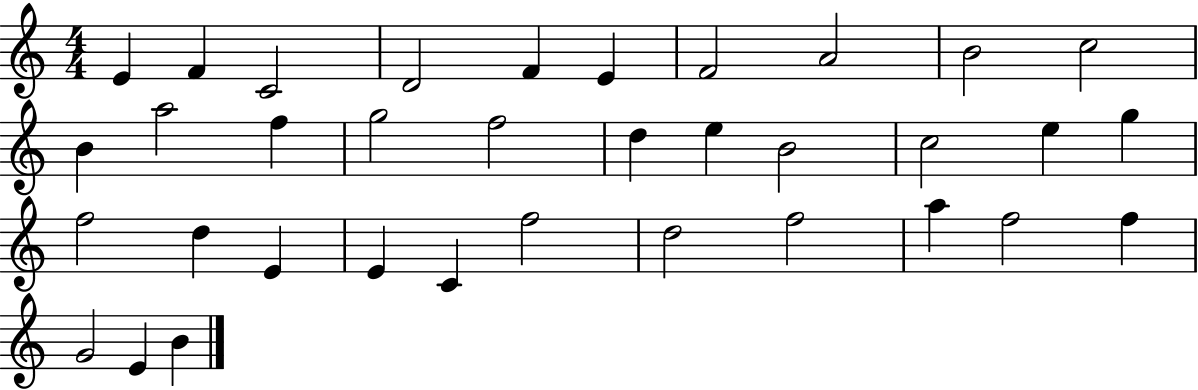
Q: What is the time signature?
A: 4/4